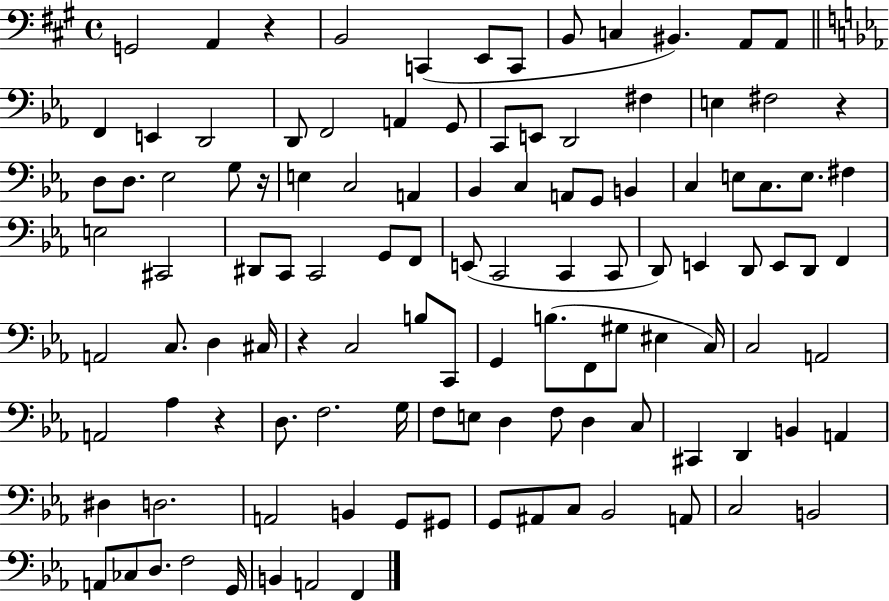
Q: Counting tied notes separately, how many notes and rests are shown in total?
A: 114